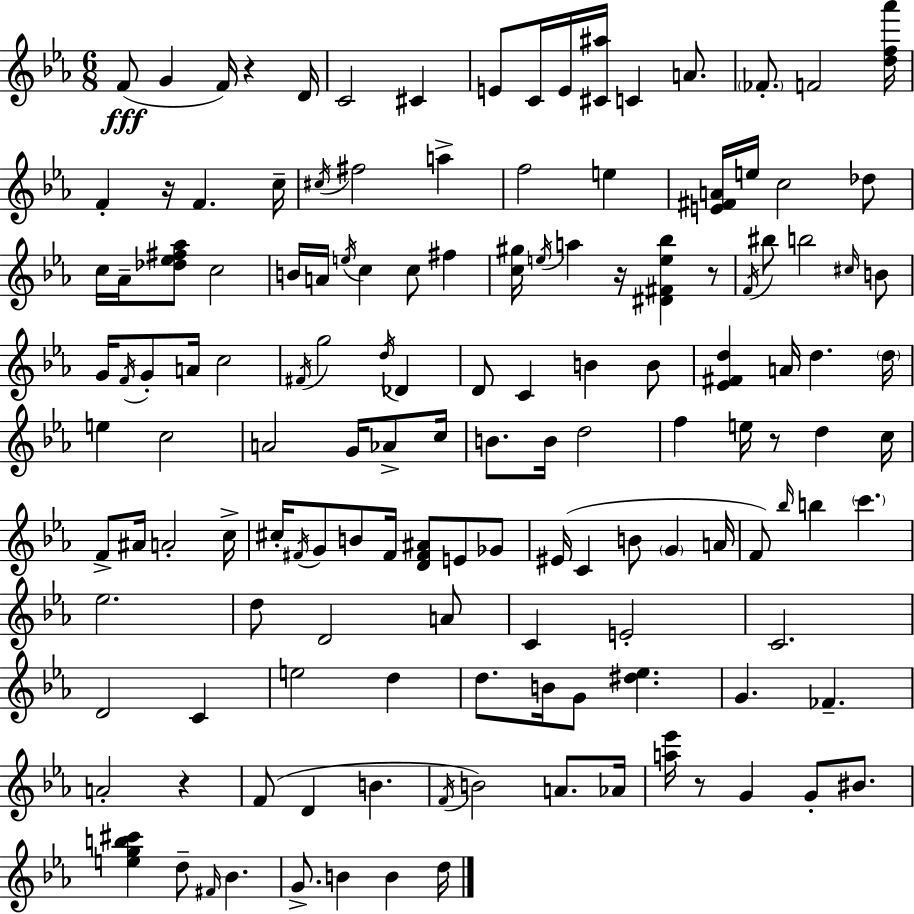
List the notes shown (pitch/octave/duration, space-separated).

F4/e G4/q F4/s R/q D4/s C4/h C#4/q E4/e C4/s E4/s [C#4,A#5]/s C4/q A4/e. Fb4/e. F4/h [D5,F5,Ab6]/s F4/q R/s F4/q. C5/s {C#5/s} F#5/h A5/q F5/h E5/q [E4,F#4,A4]/s E5/s C5/h Db5/e C5/s Ab4/s [Db5,Eb5,F#5,Ab5]/e C5/h B4/s A4/s {E5/s} C5/q C5/e F#5/q [C5,G#5]/s {E5/s} A5/q R/s [D#4,F#4,E5,Bb5]/q R/e {F4/s} B#5/e B5/h {C#5/s} B4/e G4/s {F4/s} G4/e A4/s C5/h {F#4/s} G5/h {D5/s} Db4/q D4/e C4/q B4/q B4/e [Eb4,F#4,D5]/q A4/s D5/q. D5/s E5/q C5/h A4/h G4/s Ab4/e C5/s B4/e. B4/s D5/h F5/q E5/s R/e D5/q C5/s F4/e A#4/s A4/h C5/s C#5/s {F#4/s} G4/e B4/e F#4/s [D4,F#4,A#4]/e E4/e Gb4/e E#4/s C4/q B4/e G4/q A4/s F4/e {Bb5/s} B5/q C6/q. Eb5/h. D5/e D4/h A4/e C4/q E4/h C4/h. D4/h C4/q E5/h D5/q D5/e. B4/s G4/e [D#5,Eb5]/q. G4/q. Fb4/q. A4/h R/q F4/e D4/q B4/q. {F4/s} B4/h A4/e. Ab4/s [A5,Eb6]/s R/e G4/q G4/e B#4/e. [E5,G5,B5,C#6]/q D5/e {F#4/s} Bb4/q. G4/e. B4/q B4/q D5/s